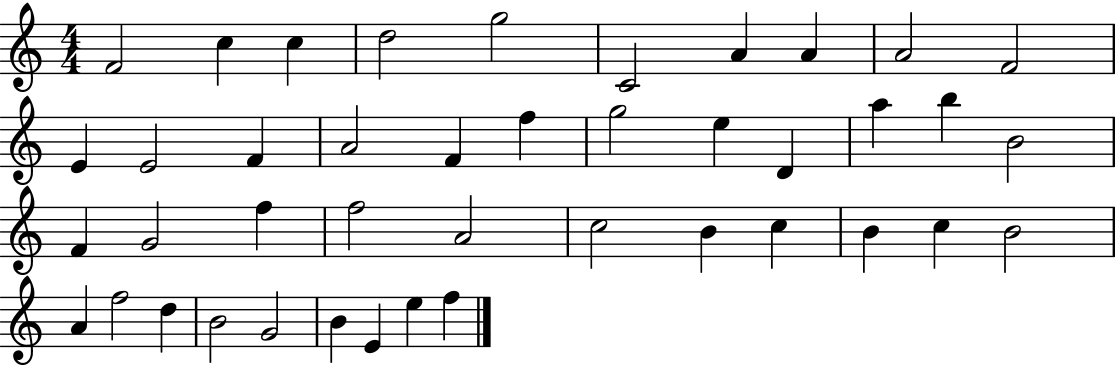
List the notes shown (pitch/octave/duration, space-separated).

F4/h C5/q C5/q D5/h G5/h C4/h A4/q A4/q A4/h F4/h E4/q E4/h F4/q A4/h F4/q F5/q G5/h E5/q D4/q A5/q B5/q B4/h F4/q G4/h F5/q F5/h A4/h C5/h B4/q C5/q B4/q C5/q B4/h A4/q F5/h D5/q B4/h G4/h B4/q E4/q E5/q F5/q